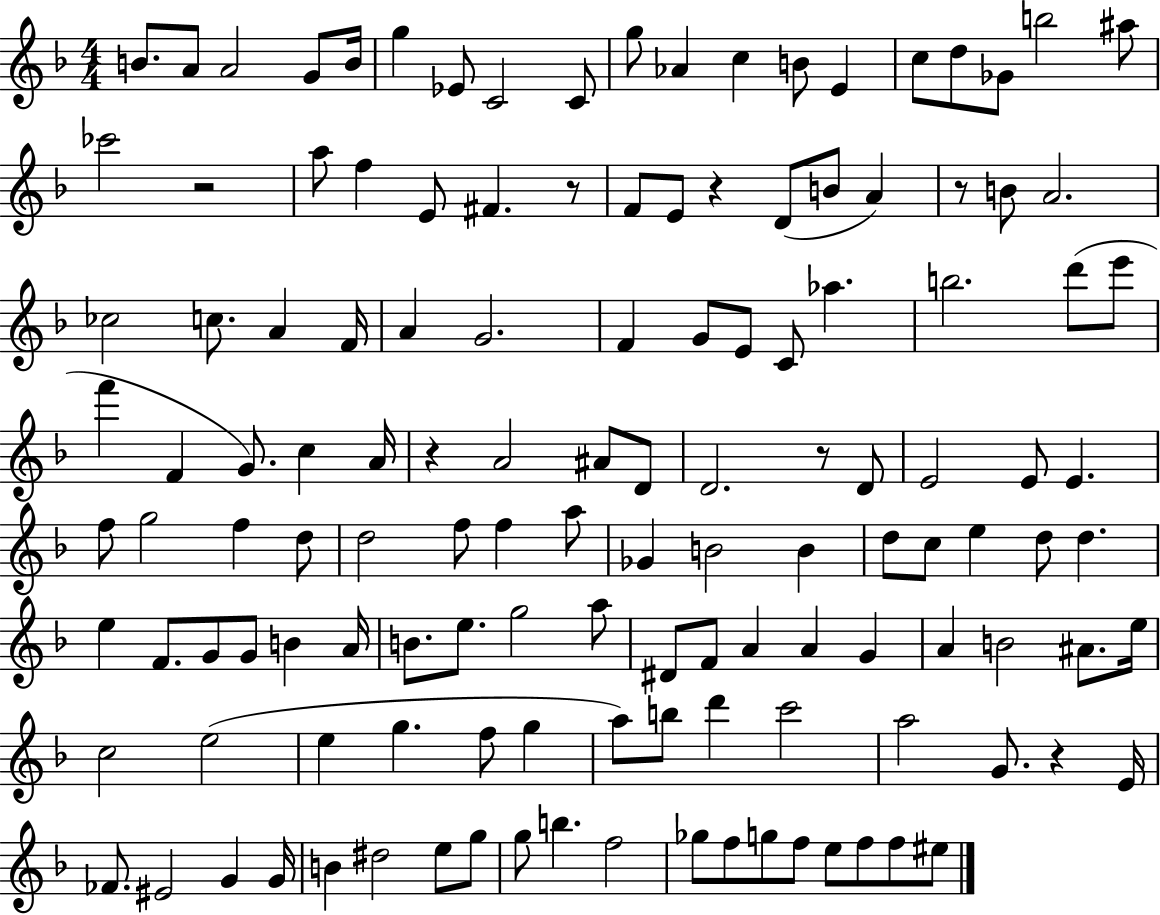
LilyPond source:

{
  \clef treble
  \numericTimeSignature
  \time 4/4
  \key f \major
  b'8. a'8 a'2 g'8 b'16 | g''4 ees'8 c'2 c'8 | g''8 aes'4 c''4 b'8 e'4 | c''8 d''8 ges'8 b''2 ais''8 | \break ces'''2 r2 | a''8 f''4 e'8 fis'4. r8 | f'8 e'8 r4 d'8( b'8 a'4) | r8 b'8 a'2. | \break ces''2 c''8. a'4 f'16 | a'4 g'2. | f'4 g'8 e'8 c'8 aes''4. | b''2. d'''8( e'''8 | \break f'''4 f'4 g'8.) c''4 a'16 | r4 a'2 ais'8 d'8 | d'2. r8 d'8 | e'2 e'8 e'4. | \break f''8 g''2 f''4 d''8 | d''2 f''8 f''4 a''8 | ges'4 b'2 b'4 | d''8 c''8 e''4 d''8 d''4. | \break e''4 f'8. g'8 g'8 b'4 a'16 | b'8. e''8. g''2 a''8 | dis'8 f'8 a'4 a'4 g'4 | a'4 b'2 ais'8. e''16 | \break c''2 e''2( | e''4 g''4. f''8 g''4 | a''8) b''8 d'''4 c'''2 | a''2 g'8. r4 e'16 | \break fes'8. eis'2 g'4 g'16 | b'4 dis''2 e''8 g''8 | g''8 b''4. f''2 | ges''8 f''8 g''8 f''8 e''8 f''8 f''8 eis''8 | \break \bar "|."
}